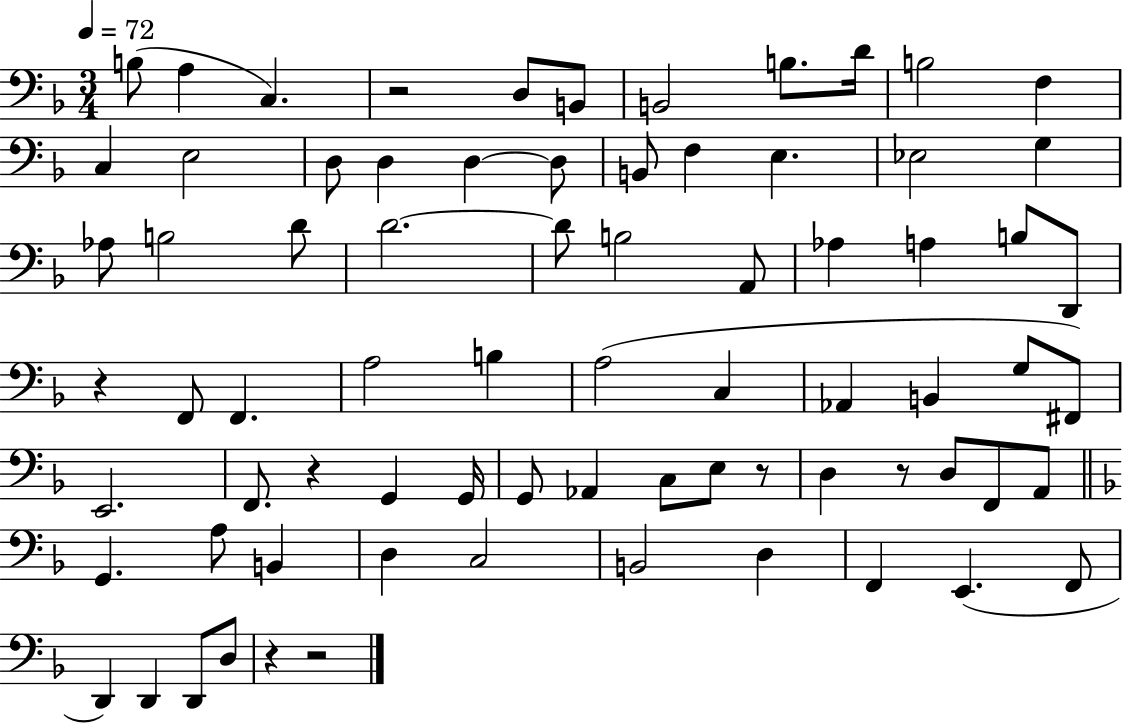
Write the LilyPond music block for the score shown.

{
  \clef bass
  \numericTimeSignature
  \time 3/4
  \key f \major
  \tempo 4 = 72
  b8( a4 c4.) | r2 d8 b,8 | b,2 b8. d'16 | b2 f4 | \break c4 e2 | d8 d4 d4~ d8 | b,8 f4 e4. | ees2 g4 | \break aes8 b2 d'8 | d'2.~ | d'8 b2 a,8 | aes4 a4 b8 d,8 | \break r4 f,8 f,4. | a2 b4 | a2( c4 | aes,4 b,4 g8 fis,8) | \break e,2. | f,8. r4 g,4 g,16 | g,8 aes,4 c8 e8 r8 | d4 r8 d8 f,8 a,8 | \break \bar "||" \break \key d \minor g,4. a8 b,4 | d4 c2 | b,2 d4 | f,4 e,4.( f,8 | \break d,4) d,4 d,8 d8 | r4 r2 | \bar "|."
}